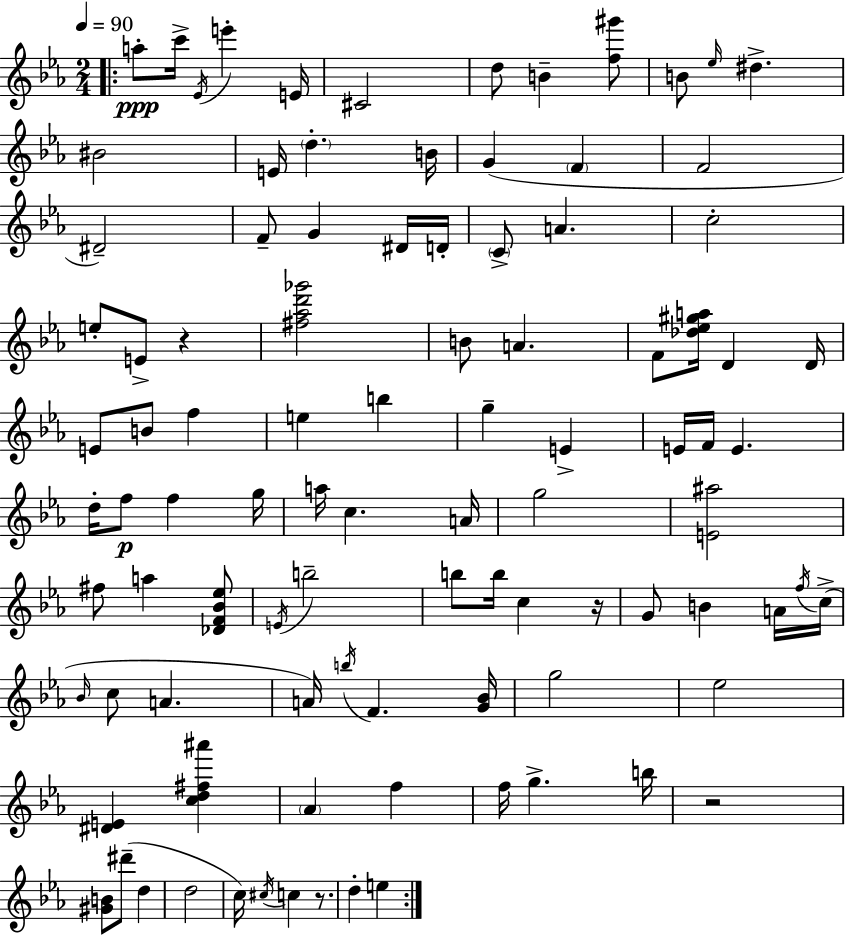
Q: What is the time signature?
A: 2/4